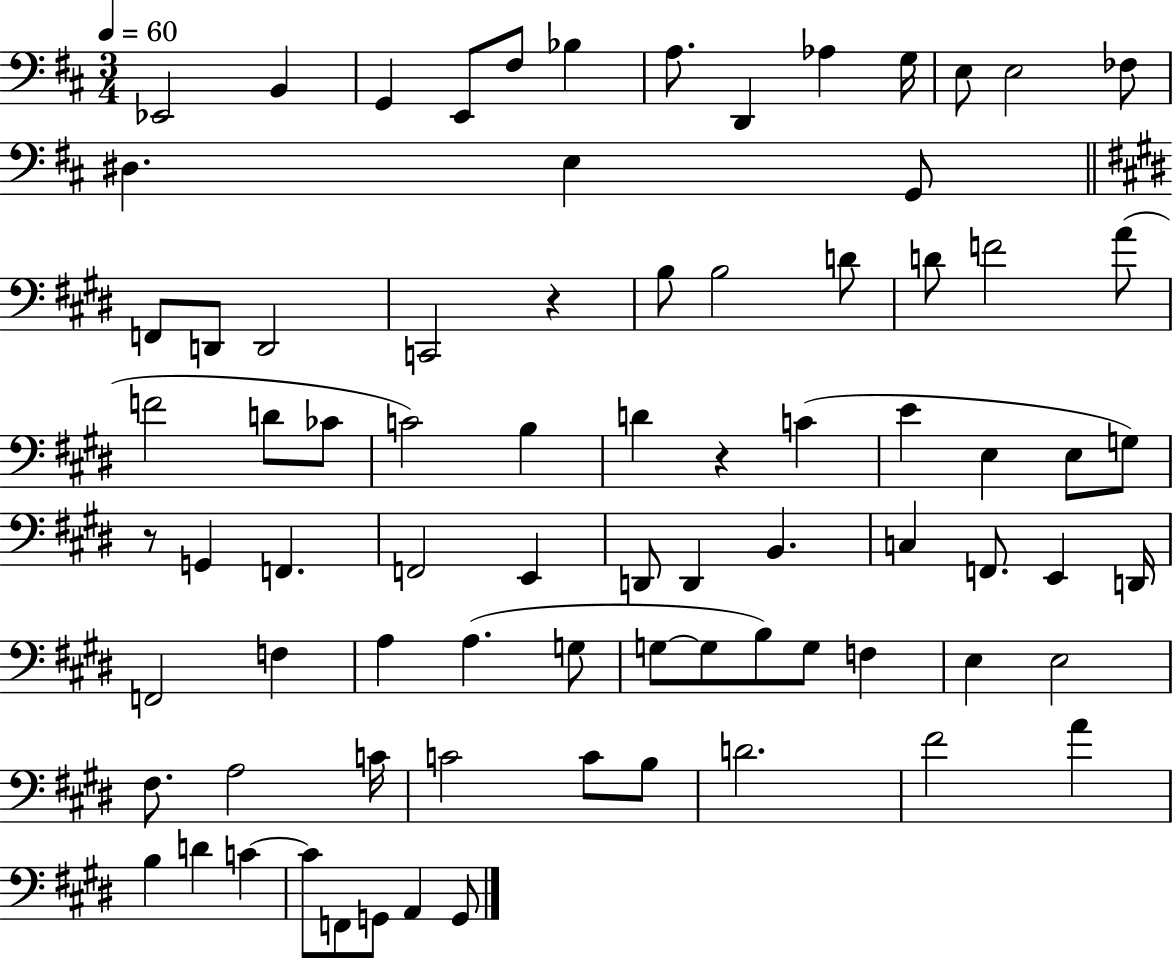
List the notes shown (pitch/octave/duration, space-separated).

Eb2/h B2/q G2/q E2/e F#3/e Bb3/q A3/e. D2/q Ab3/q G3/s E3/e E3/h Fb3/e D#3/q. E3/q G2/e F2/e D2/e D2/h C2/h R/q B3/e B3/h D4/e D4/e F4/h A4/e F4/h D4/e Cb4/e C4/h B3/q D4/q R/q C4/q E4/q E3/q E3/e G3/e R/e G2/q F2/q. F2/h E2/q D2/e D2/q B2/q. C3/q F2/e. E2/q D2/s F2/h F3/q A3/q A3/q. G3/e G3/e G3/e B3/e G3/e F3/q E3/q E3/h F#3/e. A3/h C4/s C4/h C4/e B3/e D4/h. F#4/h A4/q B3/q D4/q C4/q C4/e F2/e G2/e A2/q G2/e